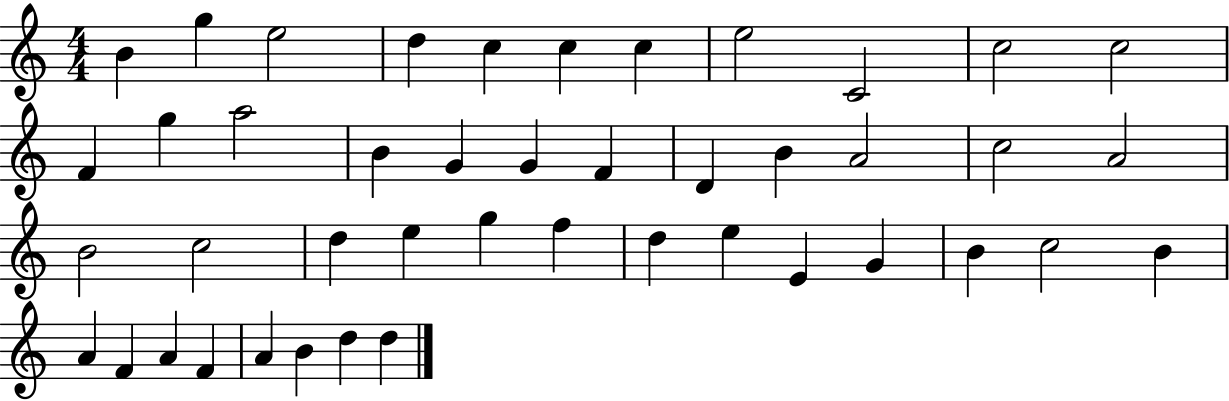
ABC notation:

X:1
T:
M:4/4
L:1/8
K:C
B2 g2 e4 | d2 c2 c2 c2 | e4 C4 | c4 c4 |
F2 g2 a4 | B2 G2 G2 F2 | D2 B2 A4 | c4 A4 |
B4 c4 | d2 e2 g2 f2 | d2 e2 E2 G2 | B2 c4 B2 |
A2 F2 A2 F2 | A2 B2 d2 d2 |]